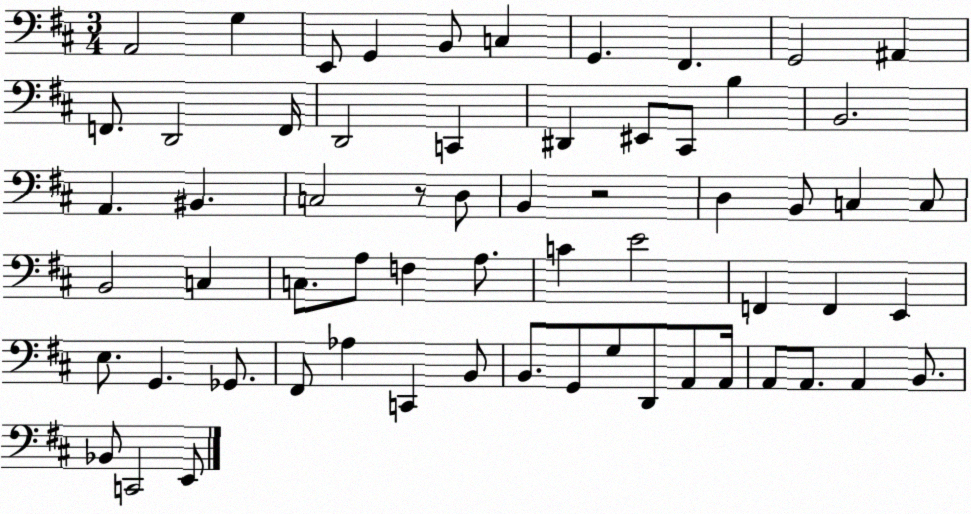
X:1
T:
M:3/4
L:1/8
K:D clef=bass
A,,4 G,2 | E,, G,,2 B,, =C,2 | G,,3 F,,3 | G,,4 ^A,,2 |
=F,,3/2 D,,4 =F,,/2 | D,,4 =C,,2 | ^D,,2 ^E,, C,, B,2 | B,,6 |
A,,3 ^B,,3 | =C,4 z D, | B,,2 z4 | D,2 B,, =C,2 =C, |
B,,4 =C,2 | =C,3/2 A, =F,2 A,3/2 | =C2 E4 | =F,,2 =F,,2 E,,2 |
E,3/2 G,,3 _G,,3/2 | F,, _A,2 =C,,2 B,, | B,,3/2 G,, G, D,, A,, A,,/2 | A,, A,,3/2 A,,2 B,,3/2 |
_B,, =C,,4 E,, |]